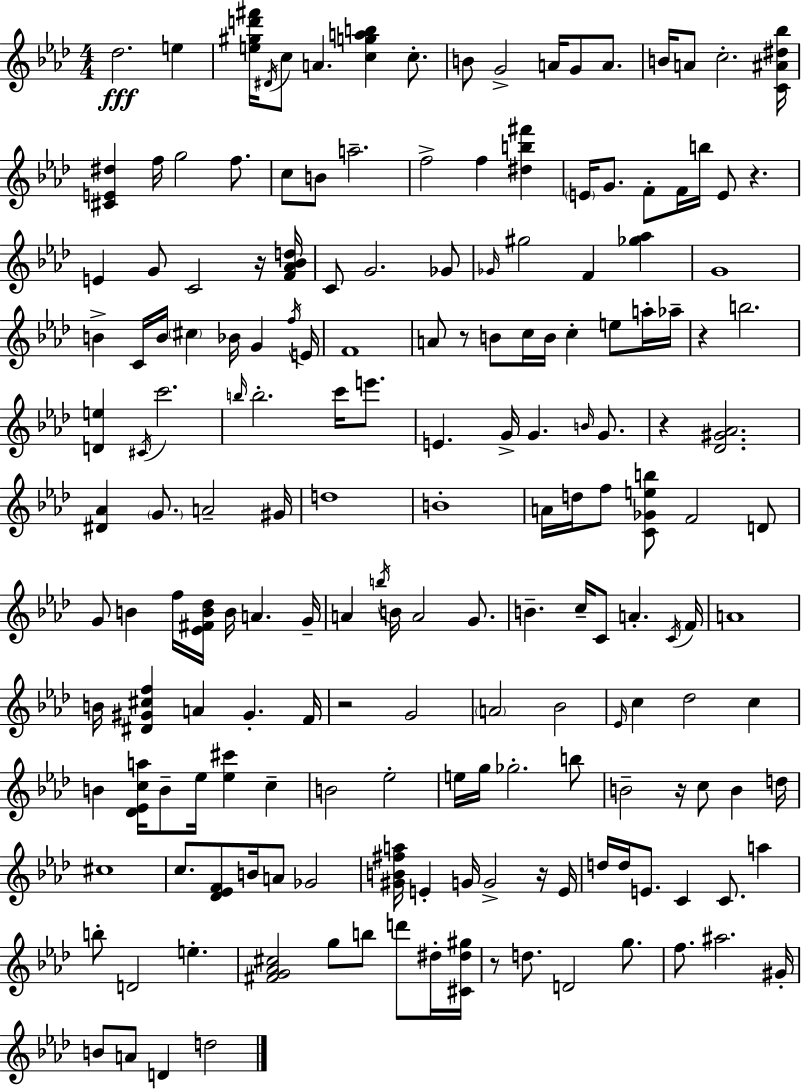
Db5/h. E5/q [E5,G#5,D6,F#6]/s {D#4/s} C5/e A4/q. [C5,G5,A5,B5]/q C5/e. B4/e G4/h A4/s G4/e A4/e. B4/s A4/e C5/h. [C4,A#4,D#5,Bb5]/s [C#4,E4,D#5]/q F5/s G5/h F5/e. C5/e B4/e A5/h. F5/h F5/q [D#5,B5,F#6]/q E4/s G4/e. F4/e F4/s B5/s E4/e R/q. E4/q G4/e C4/h R/s [F4,Ab4,Bb4,D5]/s C4/e G4/h. Gb4/e {Gb4/s} G#5/h F4/q [Gb5,Ab5]/q G4/w B4/q C4/s B4/s C#5/q Bb4/s G4/q {F5/s} E4/s F4/w A4/e R/e B4/e C5/s B4/s C5/q E5/e A5/s Ab5/s R/q B5/h. [D4,E5]/q {C#4/s} C6/h. {B5/s} B5/h. C6/s E6/e. E4/q. G4/s G4/q. {B4/s} G4/e. R/q [Db4,G#4,Ab4]/h. [D#4,Ab4]/q G4/e. A4/h G#4/s D5/w B4/w A4/s D5/s F5/e [C4,Gb4,E5,B5]/e F4/h D4/e G4/e B4/q F5/s [Eb4,F#4,B4,Db5]/s B4/s A4/q. G4/s A4/q {B5/s} B4/s A4/h G4/e. B4/q. C5/s C4/e A4/q. {C4/s} F4/s A4/w B4/s [D#4,G#4,C#5,F5]/q A4/q G#4/q. F4/s R/h G4/h A4/h Bb4/h {Eb4/s} C5/q Db5/h C5/q B4/q [Db4,Eb4,C5,A5]/s B4/e Eb5/s [Eb5,C#6]/q C5/q B4/h Eb5/h E5/s G5/s Gb5/h. B5/e B4/h R/s C5/e B4/q D5/s C#5/w C5/e. [Db4,Eb4,F4]/e B4/s A4/e Gb4/h [G#4,B4,F#5,A5]/s E4/q G4/s G4/h R/s E4/s D5/s D5/s E4/e. C4/q C4/e. A5/q B5/e D4/h E5/q. [F#4,G4,Ab4,C#5]/h G5/e B5/e D6/e D#5/s [C#4,D#5,G#5]/s R/e D5/e. D4/h G5/e. F5/e. A#5/h. G#4/s B4/e A4/e D4/q D5/h